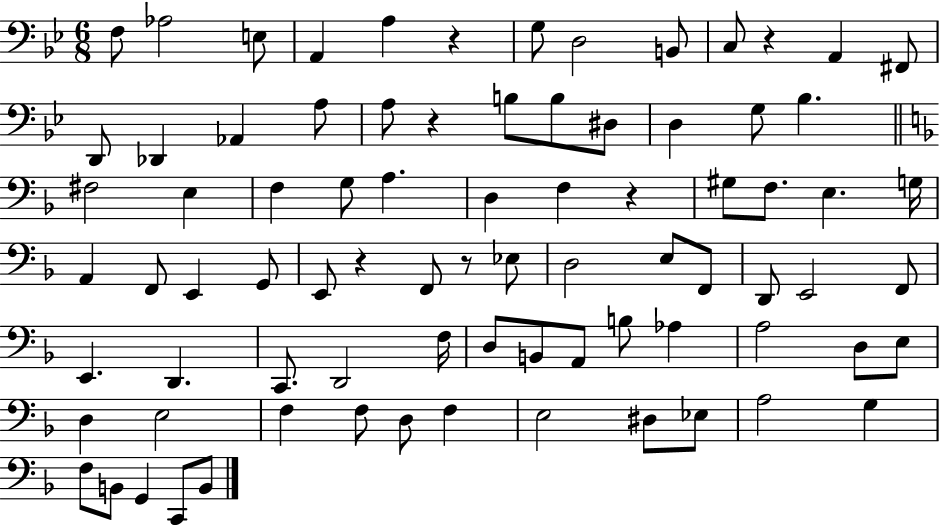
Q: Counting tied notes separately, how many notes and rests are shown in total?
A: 81